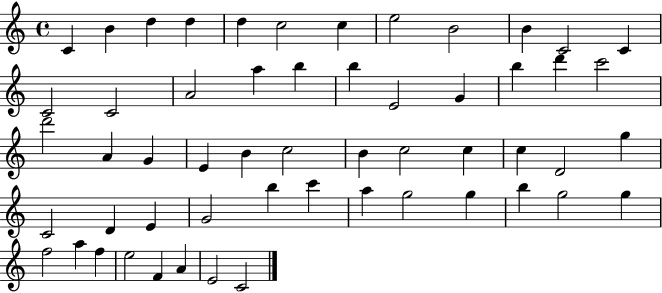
{
  \clef treble
  \time 4/4
  \defaultTimeSignature
  \key c \major
  c'4 b'4 d''4 d''4 | d''4 c''2 c''4 | e''2 b'2 | b'4 c'2 c'4 | \break c'2 c'2 | a'2 a''4 b''4 | b''4 e'2 g'4 | b''4 d'''4 c'''2 | \break d'''2 a'4 g'4 | e'4 b'4 c''2 | b'4 c''2 c''4 | c''4 d'2 g''4 | \break c'2 d'4 e'4 | g'2 b''4 c'''4 | a''4 g''2 g''4 | b''4 g''2 g''4 | \break f''2 a''4 f''4 | e''2 f'4 a'4 | e'2 c'2 | \bar "|."
}